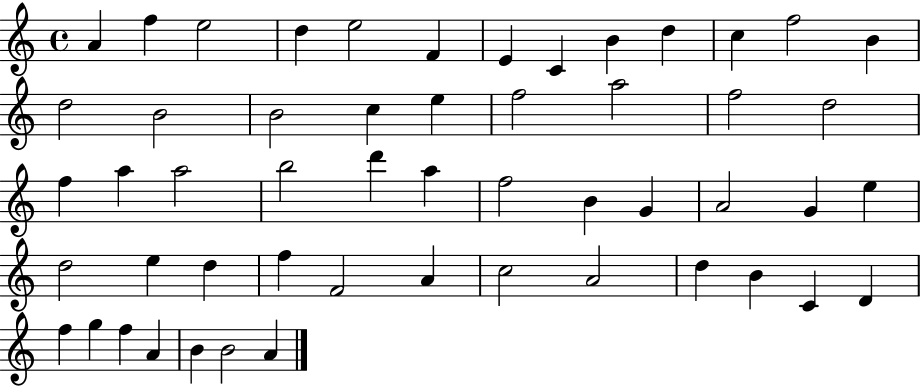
{
  \clef treble
  \time 4/4
  \defaultTimeSignature
  \key c \major
  a'4 f''4 e''2 | d''4 e''2 f'4 | e'4 c'4 b'4 d''4 | c''4 f''2 b'4 | \break d''2 b'2 | b'2 c''4 e''4 | f''2 a''2 | f''2 d''2 | \break f''4 a''4 a''2 | b''2 d'''4 a''4 | f''2 b'4 g'4 | a'2 g'4 e''4 | \break d''2 e''4 d''4 | f''4 f'2 a'4 | c''2 a'2 | d''4 b'4 c'4 d'4 | \break f''4 g''4 f''4 a'4 | b'4 b'2 a'4 | \bar "|."
}